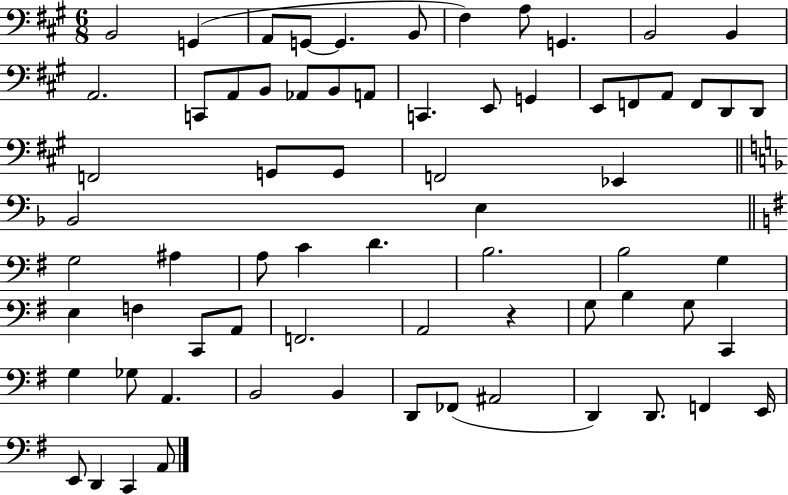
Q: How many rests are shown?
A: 1